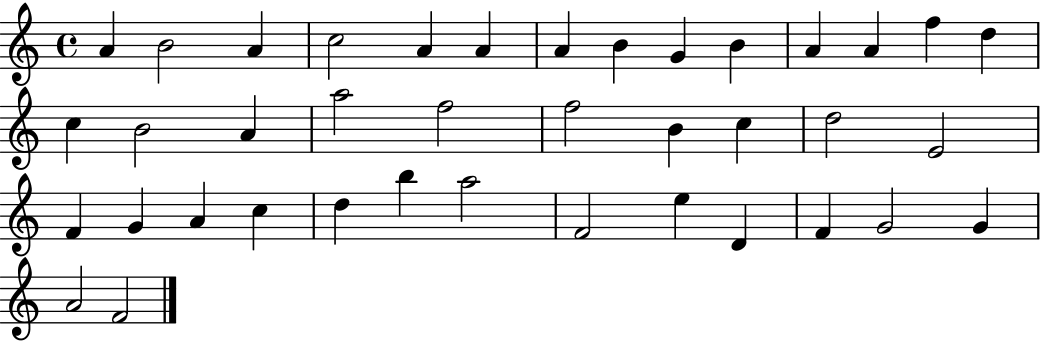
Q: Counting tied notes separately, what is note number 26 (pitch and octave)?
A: G4